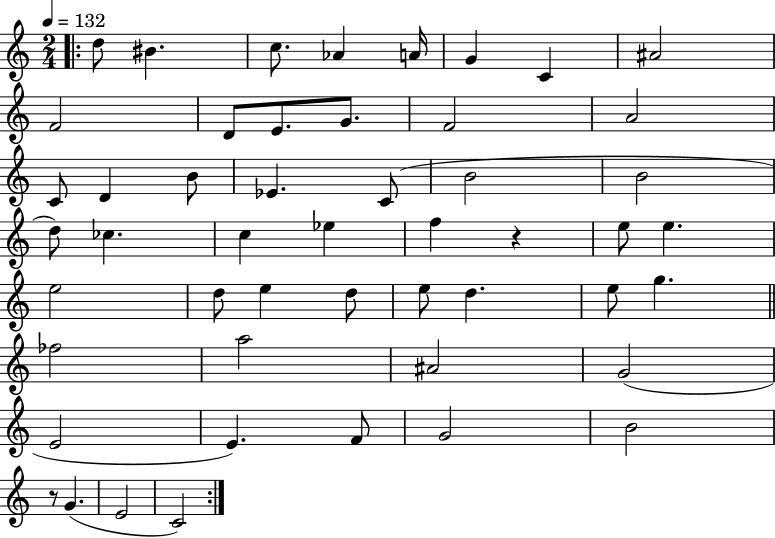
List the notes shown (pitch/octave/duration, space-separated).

D5/e B#4/q. C5/e. Ab4/q A4/s G4/q C4/q A#4/h F4/h D4/e E4/e. G4/e. F4/h A4/h C4/e D4/q B4/e Eb4/q. C4/e B4/h B4/h D5/e Cb5/q. C5/q Eb5/q F5/q R/q E5/e E5/q. E5/h D5/e E5/q D5/e E5/e D5/q. E5/e G5/q. Fb5/h A5/h A#4/h G4/h E4/h E4/q. F4/e G4/h B4/h R/e G4/q. E4/h C4/h